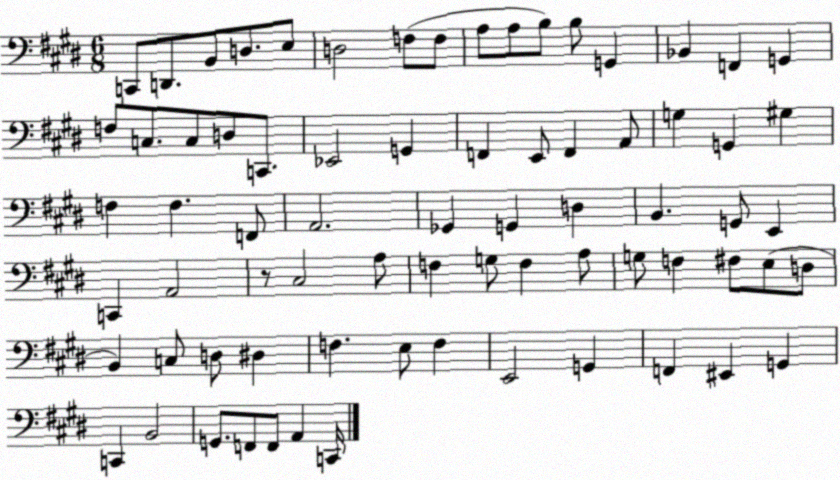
X:1
T:
M:6/8
L:1/8
K:E clef=bass
=C,, =D,,3/2 B,, =D,3/2 E, | =D,4 (=F, =F, | A, A, B,) B, =G,,2 | _B,,2 =F,,2 =G,,2 |
=F, =C,3/2 =C, =D, =C,,3/2 | _E,,4 =G,,2 | =F,,2 E,, =F,,2 A,, | =G,2 =G,,2 ^G,2 |
=F,2 =F,3 =F,, | A,,6 | _G,,2 =G,,2 =D,2 | B,,3 =G,, E,,2 |
=C,,2 A,,4 | z C,4 A, | =F,2 =G, =F,2 A, | =G, =F,2 ^F, (E, =D, |
B,,2) =C, =D, ^D,2 | =F,3 E, =F,2 | E,,4 =G,,2 | =F,,2 ^E,,2 =G,,2 |
=C,,2 B,,4 | =G,,3/2 =F,, =F,, A,,2 =C,,/2 |]